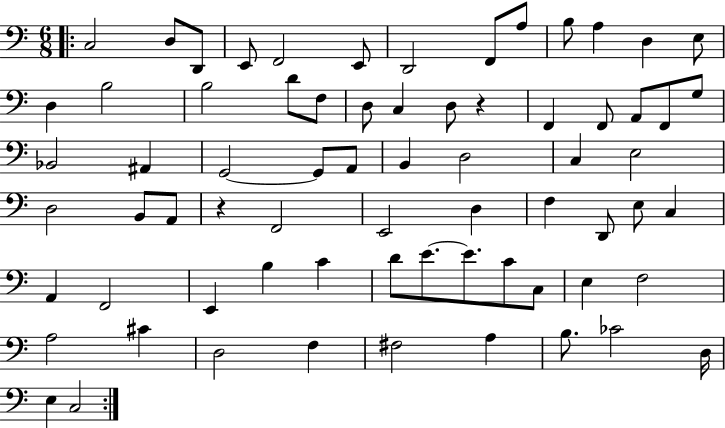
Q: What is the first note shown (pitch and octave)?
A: C3